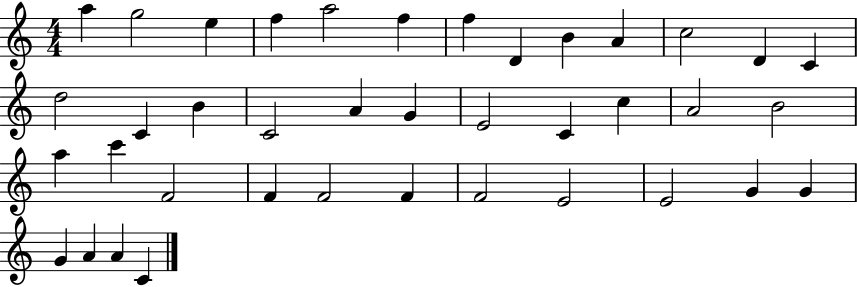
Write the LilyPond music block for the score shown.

{
  \clef treble
  \numericTimeSignature
  \time 4/4
  \key c \major
  a''4 g''2 e''4 | f''4 a''2 f''4 | f''4 d'4 b'4 a'4 | c''2 d'4 c'4 | \break d''2 c'4 b'4 | c'2 a'4 g'4 | e'2 c'4 c''4 | a'2 b'2 | \break a''4 c'''4 f'2 | f'4 f'2 f'4 | f'2 e'2 | e'2 g'4 g'4 | \break g'4 a'4 a'4 c'4 | \bar "|."
}